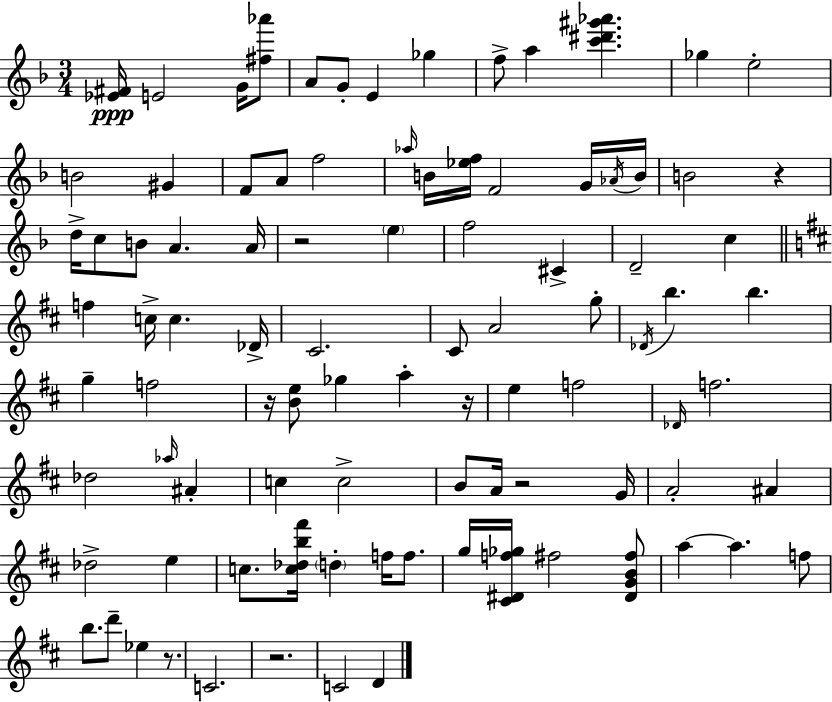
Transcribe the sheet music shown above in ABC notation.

X:1
T:
M:3/4
L:1/8
K:F
!ppp![_E^F]/2 =E4 G/2 [^f_a'] | A .G E2 _g2 | !accent!f a2 [c'^d'^g'_a']3 | _g2 .e4 |
=B4 ^G2 | F A f4 | {_a/2} =B/2 [_ef]/2 F4 G/2 {/_A/2} =B/2 | =B4 z2 |
!accent!d/2 c =B A3 A/2 | z4 e2 | f4 !accent!^C2 | !tenuto!D4 c2 ||
K:D
=f2 !accent!=c/2 =c3 !accent!_D/2 | C6 | C A4 .g | {/_D/2} b3 b3 |
!tenuto!g2 =f4 | z/2 [Be] _g2 .a2 z/2 | e2 =f4 | {_D/2} =f6 |
_d4 {_a/2} .^A2 | =c2 !accent!=c4 | B A/2 z4 G/2 | .A4 ^A2 |
!accent!_d4 e2 | =c3/2 [=c_dbf']/2 .=d2 =f/2 =f3/2 | g/2 [C^D=f_g]/2 ^f4 [^D=GB^f] | a2- a3 =f |
b3/2 !tenuto!d' _e2 z3/2 | =C6 | z6 | =C4 D2 |]